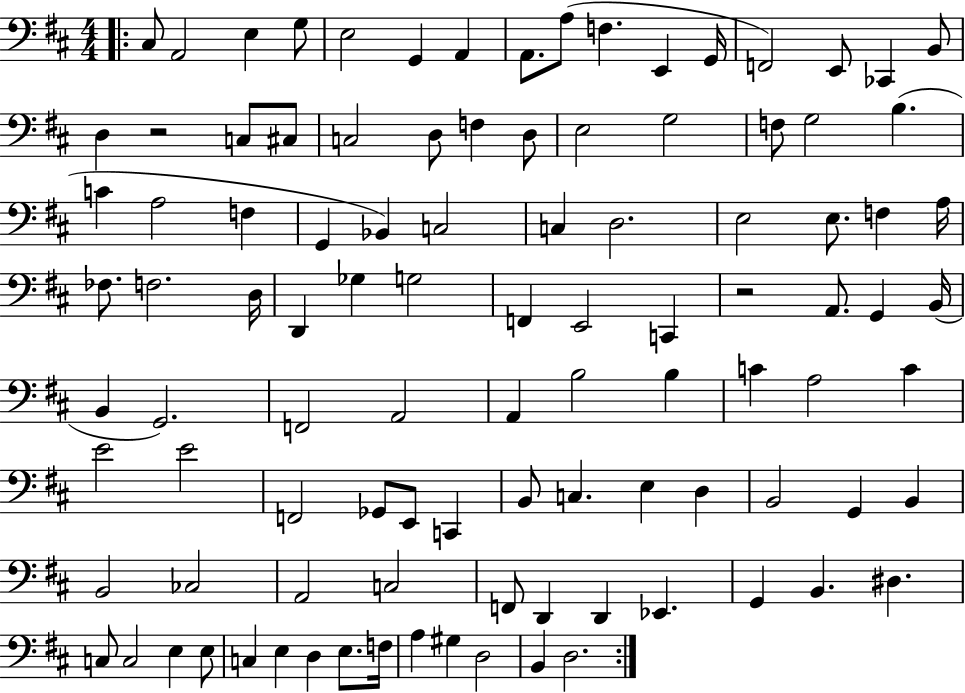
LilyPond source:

{
  \clef bass
  \numericTimeSignature
  \time 4/4
  \key d \major
  \repeat volta 2 { \bar ".|:" cis8 a,2 e4 g8 | e2 g,4 a,4 | a,8. a8( f4. e,4 g,16 | f,2) e,8 ces,4 b,8 | \break d4 r2 c8 cis8 | c2 d8 f4 d8 | e2 g2 | f8 g2 b4.( | \break c'4 a2 f4 | g,4 bes,4) c2 | c4 d2. | e2 e8. f4 a16 | \break fes8. f2. d16 | d,4 ges4 g2 | f,4 e,2 c,4 | r2 a,8. g,4 b,16( | \break b,4 g,2.) | f,2 a,2 | a,4 b2 b4 | c'4 a2 c'4 | \break e'2 e'2 | f,2 ges,8 e,8 c,4 | b,8 c4. e4 d4 | b,2 g,4 b,4 | \break b,2 ces2 | a,2 c2 | f,8 d,4 d,4 ees,4. | g,4 b,4. dis4. | \break c8 c2 e4 e8 | c4 e4 d4 e8. f16 | a4 gis4 d2 | b,4 d2. | \break }
}